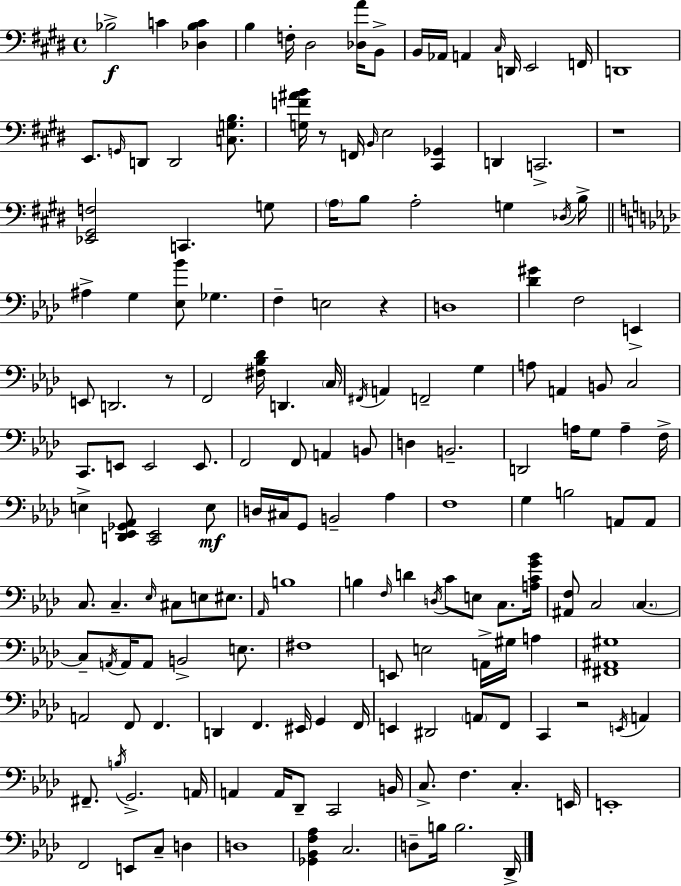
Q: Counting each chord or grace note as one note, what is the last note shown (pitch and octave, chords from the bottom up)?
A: Db2